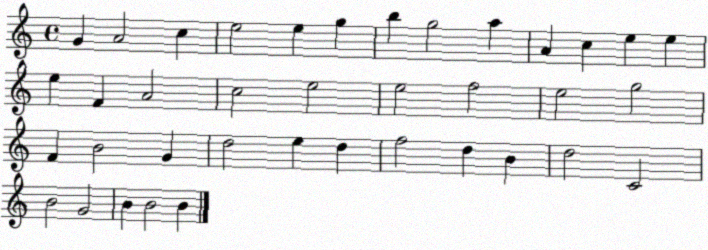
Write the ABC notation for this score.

X:1
T:
M:C
L:1/8
K:C
G2 A4 c2 | e4 e2 g2 | b2 g4 a2 | A2 c2 e2 e2 |
e2 F2 A4 | c4 e4 | e4 f4 | e4 g4 |
F2 B4 G2 | d4 e2 d2 | f4 d2 B2 | d4 C4 |
B4 G4 | B2 B4 B2 |]